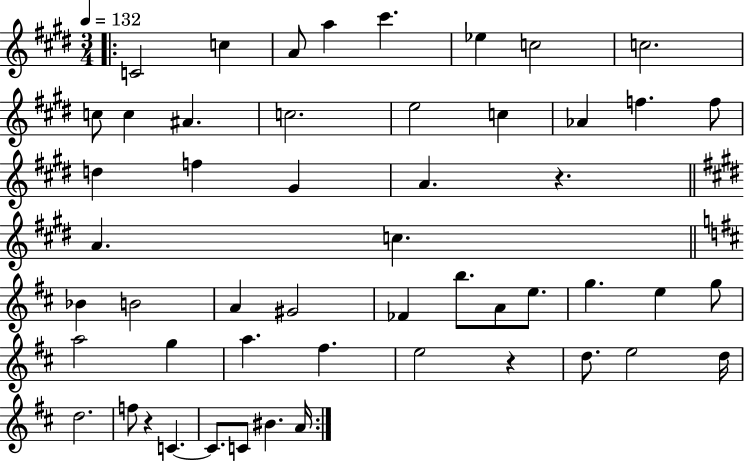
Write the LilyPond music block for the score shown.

{
  \clef treble
  \numericTimeSignature
  \time 3/4
  \key e \major
  \tempo 4 = 132
  \repeat volta 2 { \bar ".|:" c'2 c''4 | a'8 a''4 cis'''4. | ees''4 c''2 | c''2. | \break c''8 c''4 ais'4. | c''2. | e''2 c''4 | aes'4 f''4. f''8 | \break d''4 f''4 gis'4 | a'4. r4. | \bar "||" \break \key e \major a'4. c''4. | \bar "||" \break \key d \major bes'4 b'2 | a'4 gis'2 | fes'4 b''8. a'8 e''8. | g''4. e''4 g''8 | \break a''2 g''4 | a''4. fis''4. | e''2 r4 | d''8. e''2 d''16 | \break d''2. | f''8 r4 c'4.~ | c'8. c'8 bis'4. a'16 | }
}